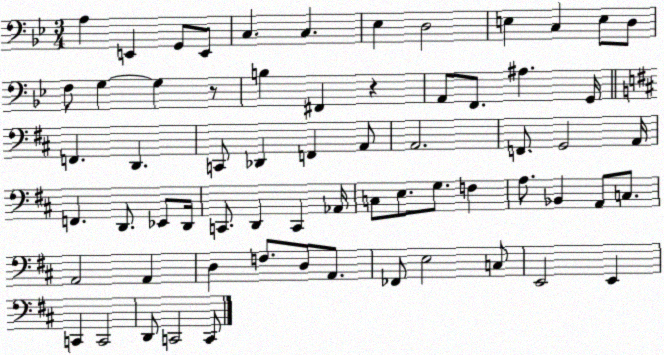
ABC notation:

X:1
T:
M:3/4
L:1/8
K:Bb clef=bass
A,2 =E,,2 G,, =E,, | C,3 C,3 | E,2 D,4 | =E,2 C,2 =E, D, |
F, G,2- G,2 z | =B,2 ^F,,2 z2 | A,, F,,3/2 ^A,3 G,,/2 ||
K:Bm clef=bass
=F,,3 D,,3 | =C,, _D,,2 =F,,2 A,, | A,,6 | =F,,3/2 G,,4 A,,/2 |
=F,,3 D,,3/2 _E,, D,,/2 | =C,,3/2 D,,2 =C,,2 _A,,/2 | =C, E,3/2 G,3/2 =F,2 | A,3/2 _B,,2 A,, =C,3/2 |
A,,4 A,,2 | D,2 =F,3/2 D, A,,3/2 | _F,, E,4 =C, | E,,4 E,,2 |
=C,,2 =C,,4 | D,, =C,,4 =C,, |]